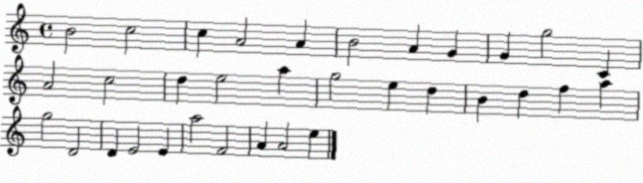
X:1
T:
M:C
L:1/8
K:C
B4 c4 | c2 A4 A2 | B4 A2 G2 | G2 g4 C2 |
A4 c4 | d2 e4 a2 | g4 e2 d2 | B2 d2 f2 a2 |
g4 D4 | D2 E4 E2 | a4 F4 | A2 A4 e2 |]